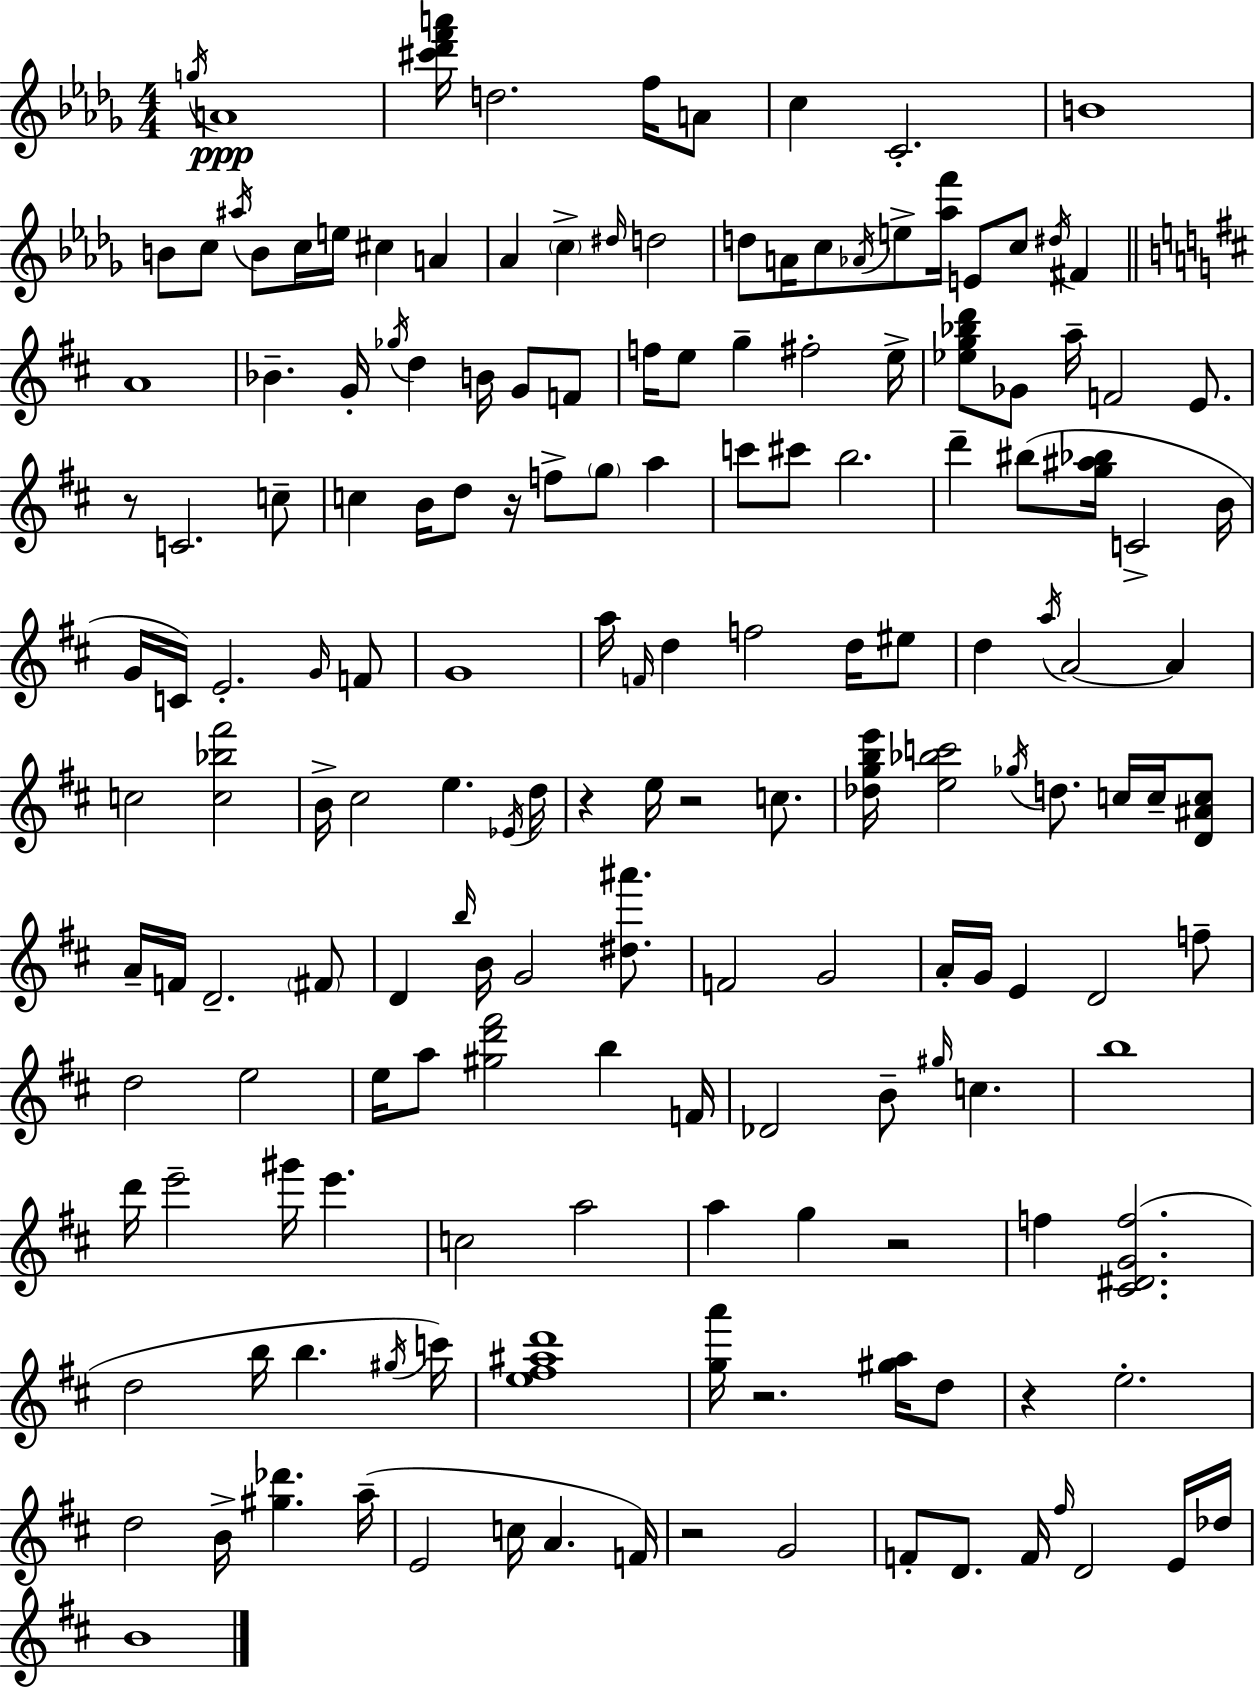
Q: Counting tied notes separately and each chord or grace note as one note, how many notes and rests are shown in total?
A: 170